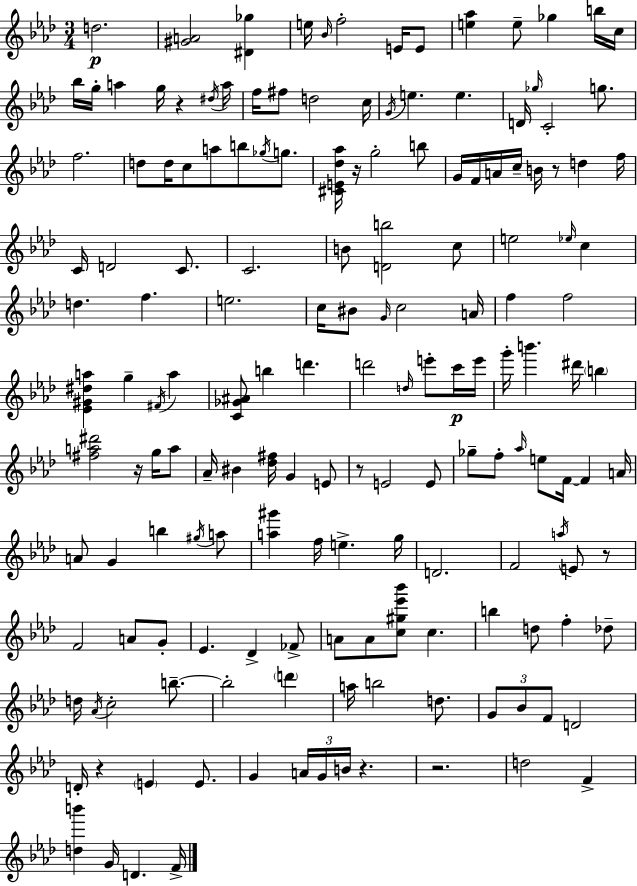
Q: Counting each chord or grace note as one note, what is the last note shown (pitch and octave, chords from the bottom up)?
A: F4